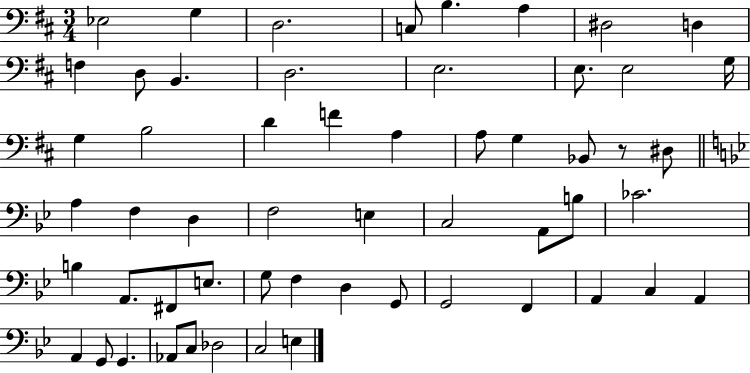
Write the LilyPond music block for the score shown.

{
  \clef bass
  \numericTimeSignature
  \time 3/4
  \key d \major
  ees2 g4 | d2. | c8 b4. a4 | dis2 d4 | \break f4 d8 b,4. | d2. | e2. | e8. e2 g16 | \break g4 b2 | d'4 f'4 a4 | a8 g4 bes,8 r8 dis8 | \bar "||" \break \key g \minor a4 f4 d4 | f2 e4 | c2 a,8 b8 | ces'2. | \break b4 a,8. fis,8 e8. | g8 f4 d4 g,8 | g,2 f,4 | a,4 c4 a,4 | \break a,4 g,8 g,4. | aes,8 c8 des2 | c2 e4 | \bar "|."
}